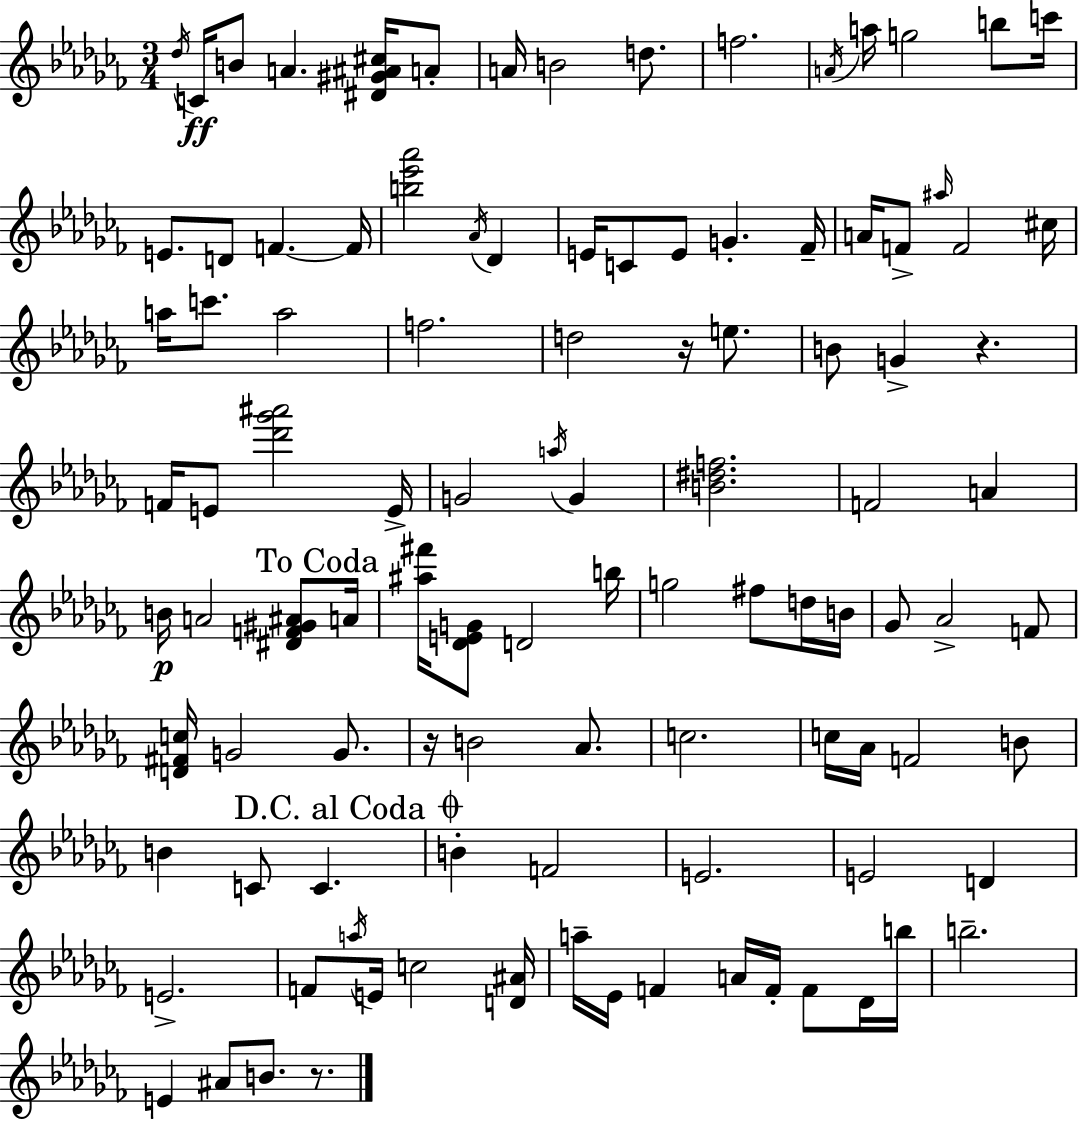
{Db5/s} C4/s B4/e A4/q. [D#4,G#4,A#4,C#5]/s A4/e A4/s B4/h D5/e. F5/h. {A4/s} A5/s G5/h B5/e C6/s E4/e. D4/e F4/q. F4/s [B5,Eb6,Ab6]/h {Ab4/s} Db4/q E4/s C4/e E4/e G4/q. Fb4/s A4/s F4/e {A#5/s} F4/h C#5/s A5/s C6/e. A5/h F5/h. D5/h R/s E5/e. B4/e G4/q R/q. F4/s E4/e [Db6,Gb6,A#6]/h E4/s G4/h {A5/s} G4/q [B4,D#5,F5]/h. F4/h A4/q B4/s A4/h [D#4,F4,G#4,A#4]/e A4/s [A#5,F#6]/s [Db4,E4,G4]/e D4/h B5/s G5/h F#5/e D5/s B4/s Gb4/e Ab4/h F4/e [D4,F#4,C5]/s G4/h G4/e. R/s B4/h Ab4/e. C5/h. C5/s Ab4/s F4/h B4/e B4/q C4/e C4/q. B4/q F4/h E4/h. E4/h D4/q E4/h. F4/e {A5/s} E4/s C5/h [D4,A#4]/s A5/s Eb4/s F4/q A4/s F4/s F4/e Db4/s B5/s B5/h. E4/q A#4/e B4/e. R/e.